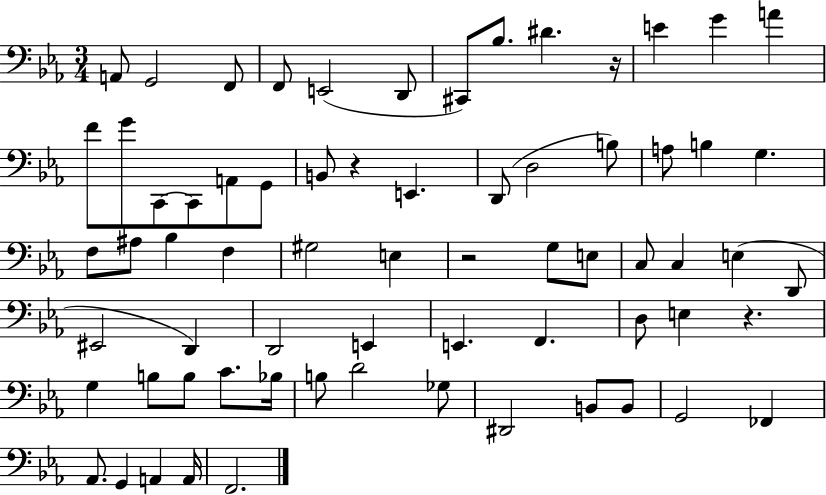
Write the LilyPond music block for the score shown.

{
  \clef bass
  \numericTimeSignature
  \time 3/4
  \key ees \major
  a,8 g,2 f,8 | f,8 e,2( d,8 | cis,8) bes8. dis'4. r16 | e'4 g'4 a'4 | \break f'8 g'8 c,8~ c,8 a,8 g,8 | b,8 r4 e,4. | d,8( d2 b8) | a8 b4 g4. | \break f8 ais8 bes4 f4 | gis2 e4 | r2 g8 e8 | c8 c4 e4( d,8 | \break eis,2 d,4) | d,2 e,4 | e,4. f,4. | d8 e4 r4. | \break g4 b8 b8 c'8. bes16 | b8 d'2 ges8 | dis,2 b,8 b,8 | g,2 fes,4 | \break aes,8. g,4 a,4 a,16 | f,2. | \bar "|."
}